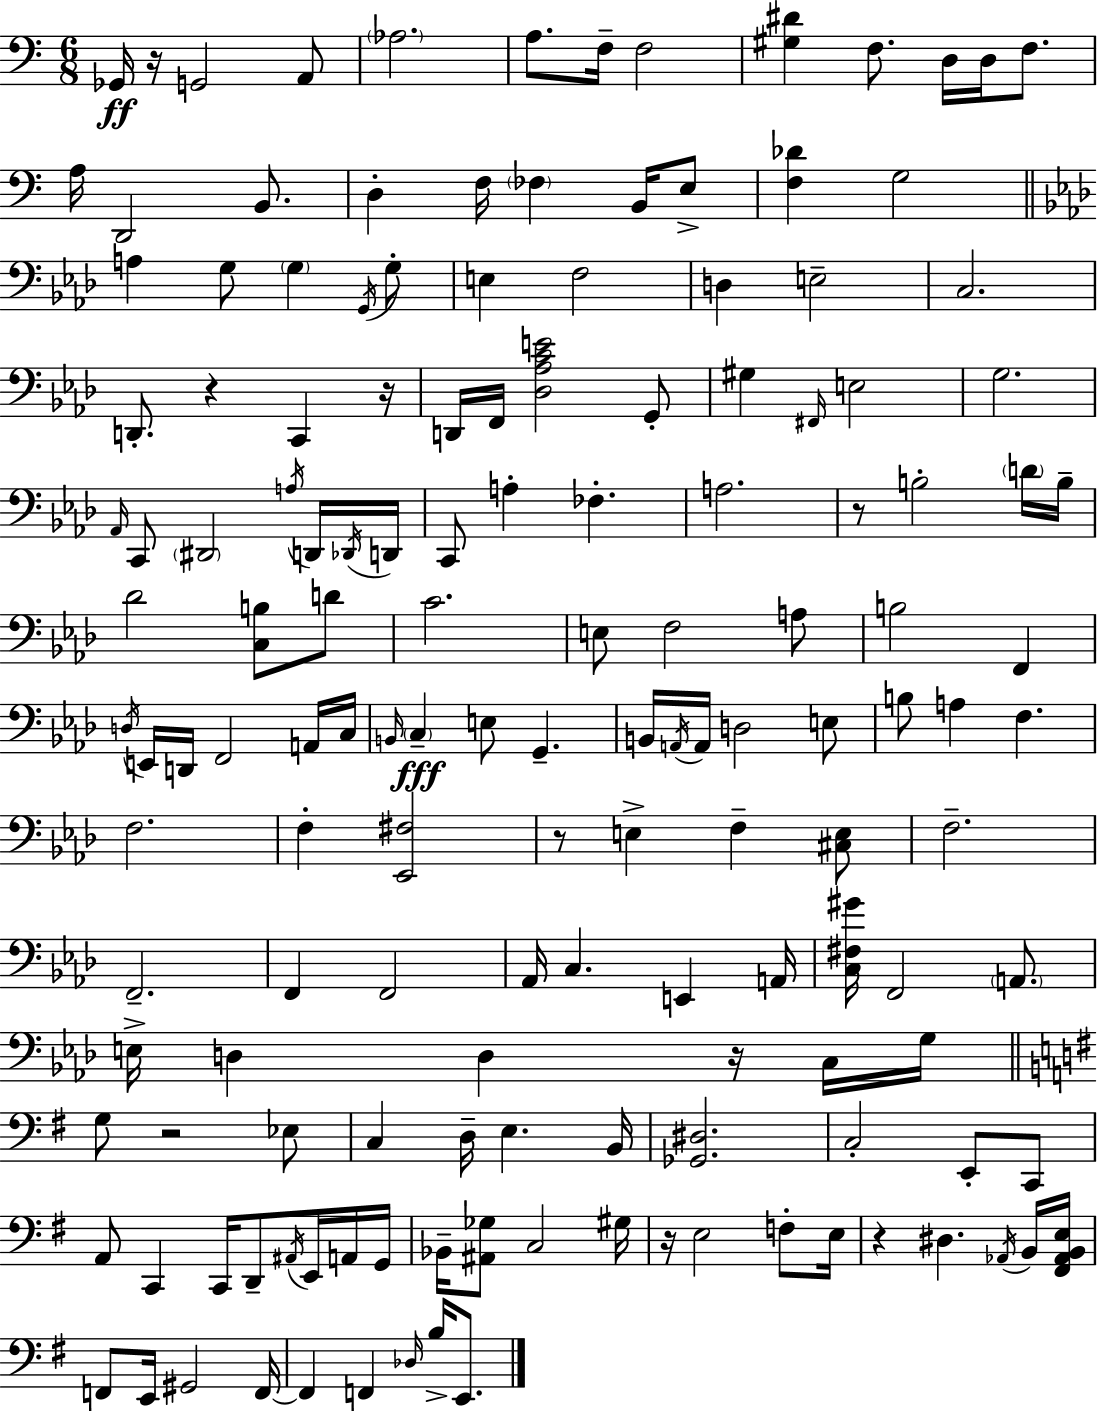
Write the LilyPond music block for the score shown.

{
  \clef bass
  \numericTimeSignature
  \time 6/8
  \key c \major
  ges,16\ff r16 g,2 a,8 | \parenthesize aes2. | a8. f16-- f2 | <gis dis'>4 f8. d16 d16 f8. | \break a16 d,2 b,8. | d4-. f16 \parenthesize fes4 b,16 e8-> | <f des'>4 g2 | \bar "||" \break \key aes \major a4 g8 \parenthesize g4 \acciaccatura { g,16 } g8-. | e4 f2 | d4 e2-- | c2. | \break d,8.-. r4 c,4 r16 | d,16 f,16 <des aes c' e'>2 g,8-. | gis4 \grace { fis,16 } e2 | g2. | \break \grace { aes,16 } c,8 \parenthesize dis,2 \acciaccatura { a16 } d,16 \acciaccatura { des,16 } d,16 | c,8 a4-. fes4.-. | a2. | r8 b2-. \parenthesize d'16 b16-- | \break des'2 <c b>8 d'8 | c'2. | e8 f2 a8 | b2 f,4 | \break \acciaccatura { d16 } e,16 d,16 f,2 a,16 c16 | \grace { b,16 } \parenthesize c4--\fff e8 g,4.-- | b,16 \acciaccatura { a,16 } a,16 d2 e8 | b8 a4 f4. | \break f2. | f4-. <ees, fis>2 | r8 e4-> f4-- <cis e>8 | f2.-- | \break f,2.-- | f,4 f,2 | aes,16 c4. e,4 a,16 | <c fis gis'>16 f,2 \parenthesize a,8. | \break e16-> d4 d4 r16 c16 g16 | \bar "||" \break \key g \major g8 r2 ees8 | c4 d16-- e4. b,16 | <ges, dis>2. | c2-. e,8-. c,8 | \break a,8 c,4 c,16 d,8-- \acciaccatura { ais,16 } e,16 a,16 g,16 | bes,16-- <ais, ges>8 c2 gis16 | r16 e2 f8-. e16 | r4 dis4. \acciaccatura { aes,16 } b,16 <fis, aes, b, e>16 | \break f,8 e,16 gis,2 f,16~ | f,4 f,4 \grace { des16 } b16-> e,8. | \bar "|."
}